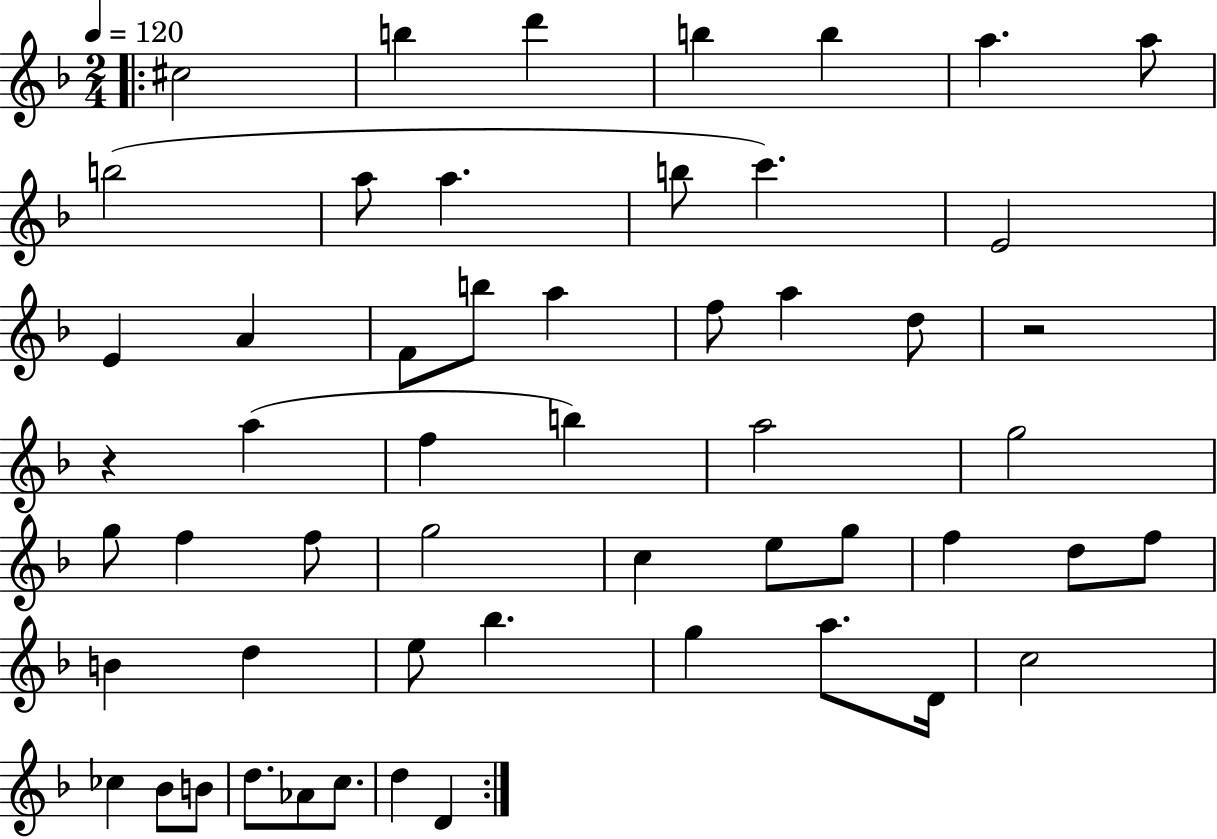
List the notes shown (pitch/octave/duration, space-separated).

C#5/h B5/q D6/q B5/q B5/q A5/q. A5/e B5/h A5/e A5/q. B5/e C6/q. E4/h E4/q A4/q F4/e B5/e A5/q F5/e A5/q D5/e R/h R/q A5/q F5/q B5/q A5/h G5/h G5/e F5/q F5/e G5/h C5/q E5/e G5/e F5/q D5/e F5/e B4/q D5/q E5/e Bb5/q. G5/q A5/e. D4/s C5/h Cb5/q Bb4/e B4/e D5/e. Ab4/e C5/e. D5/q D4/q